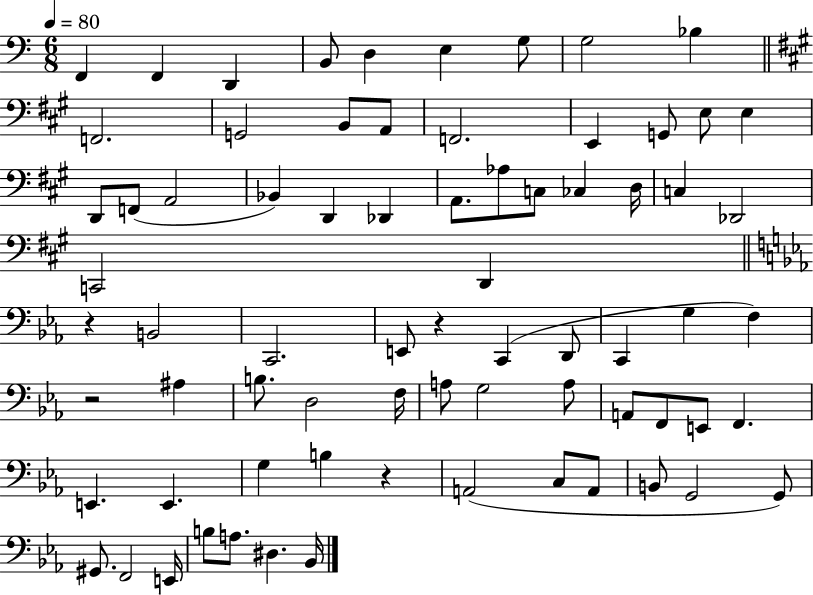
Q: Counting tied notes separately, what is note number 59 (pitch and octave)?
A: A2